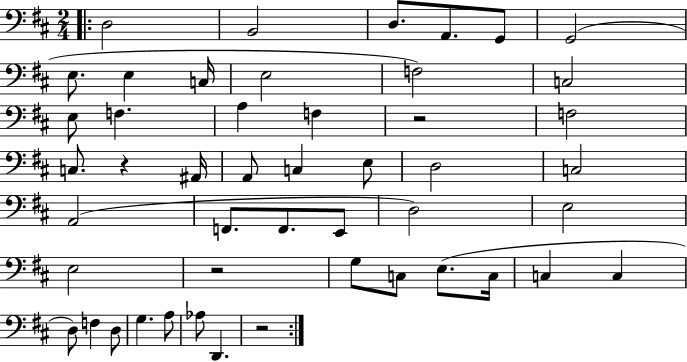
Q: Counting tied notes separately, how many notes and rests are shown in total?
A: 48